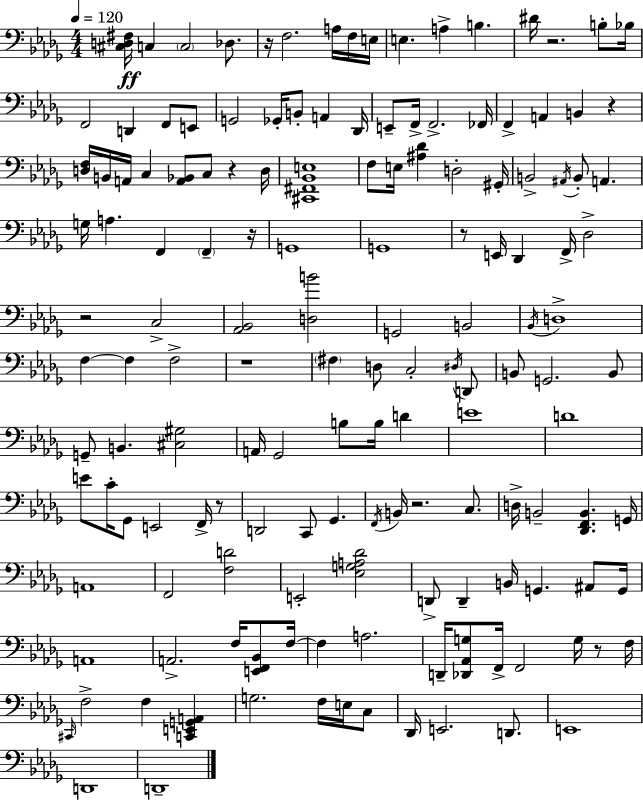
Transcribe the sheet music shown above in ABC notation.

X:1
T:
M:4/4
L:1/8
Q:1/4=120
K:Bbm clef=bass
!ff![^C,=D,^F,]/2 =C,2 =C,4 _D,3/2 | z/2 F,6 =A,/2 F,/2 =E,/2 | =E,3 !accent!=A,2 =B,3 | ^D/2 z6 .=B, _B,/2 |
F,,4 =D,,2 F,, =E,, | =G,,4 ._G,,/2 .=B,, =A,,2 D,,/2 | !tenuto!=E,, !accent!F,,/2 !accent!F,,6 _F,,/2 | !accent!F,,2 =A,,2 =B,,2 z2 |
[=D,F,]/2 =B,,/2 =A,,/2 C,2 [=A,,_B,,] C, z2 =D,/2 | [^C,,^F,,B,,=E,]8 | F, =E,/2 [^A,D]2 .=D,4 .^G,,/2 | !accent!=B,,4 {/^A,,/2} .=B,, =A,,3 |
=G,/2 =A,3 F,,2 !tenuto!F,,2 z/2 | =G,,8 | =G,,8 | z =E,,/2 D,,2 !accent!F,,/2 !accent!D,4 |
z4 !accent!C,4 | [A,,B,,]4 [=D,=B]4 | =G,,4 =B,,4 | {/B,,/2} !accent!=D,8 |
F,2- F,2 !accent!F,4 | z8 | ^F,2 =D, .C,4 {/^D,/2} =D,, | =B,, =G,,6 =B,, |
!tenuto!=G,, =B,,3 [^C,^G,]4 | =A,,/2 G,,4 =B, =B,/2 =D2 | =E8 | =D8 |
=E .C/2 G,, =E,,4 !accent!F,,/2 z | =D,,4 C,, G,,3 | {/F,,/2} =B,,/2 z6 C,3/2 | !accent!=D,/2 !tenuto!=B,,4 [_D,,F,,=B,,]3 =G,,/2 |
=A,,8 | F,,4 [F,=D]4 | .=E,,4 [_E,=G,=A,D]4 | !accent!=D,, !tenuto!=D,,2 =B,,/2 =G,,3 ^A,, =G,,/2 |
=A,,8 | !accent!=A,,6 F,/2 [=E,,F,,B,,] F,/2- | F,2 =A,6 | !tenuto!=D,,/2 [_D,,A,,=G,] !accent!F,,/2 F,,4 =G,/2 z F,/2 |
{^C,,/2} !accent!F,4 F,2 [=C,,=E,,=G,,=A,,]2 | =G,6 F,/2 =E,/2 C, | D,,/2 =E,,6 =D,,3/2 | =E,,8 |
=D,,8 | !tenuto!=D,,8 |]